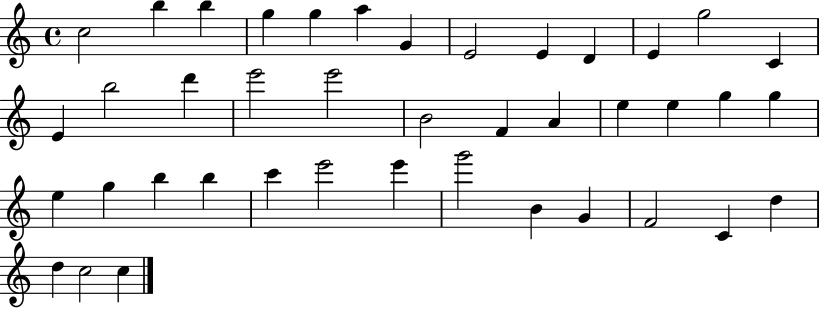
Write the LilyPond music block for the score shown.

{
  \clef treble
  \time 4/4
  \defaultTimeSignature
  \key c \major
  c''2 b''4 b''4 | g''4 g''4 a''4 g'4 | e'2 e'4 d'4 | e'4 g''2 c'4 | \break e'4 b''2 d'''4 | e'''2 e'''2 | b'2 f'4 a'4 | e''4 e''4 g''4 g''4 | \break e''4 g''4 b''4 b''4 | c'''4 e'''2 e'''4 | g'''2 b'4 g'4 | f'2 c'4 d''4 | \break d''4 c''2 c''4 | \bar "|."
}